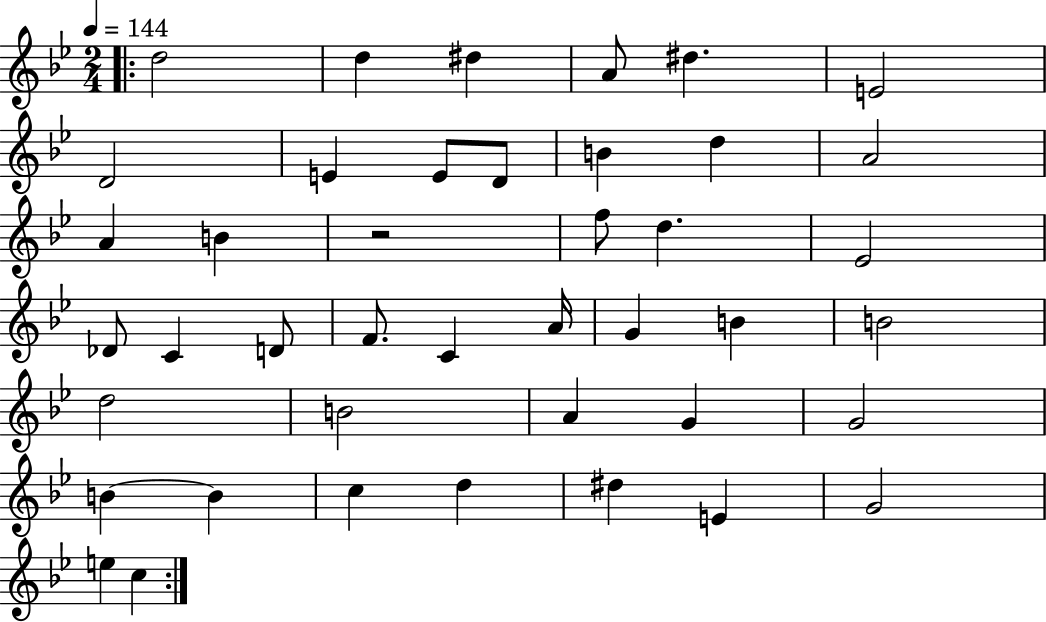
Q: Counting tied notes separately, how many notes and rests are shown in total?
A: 42